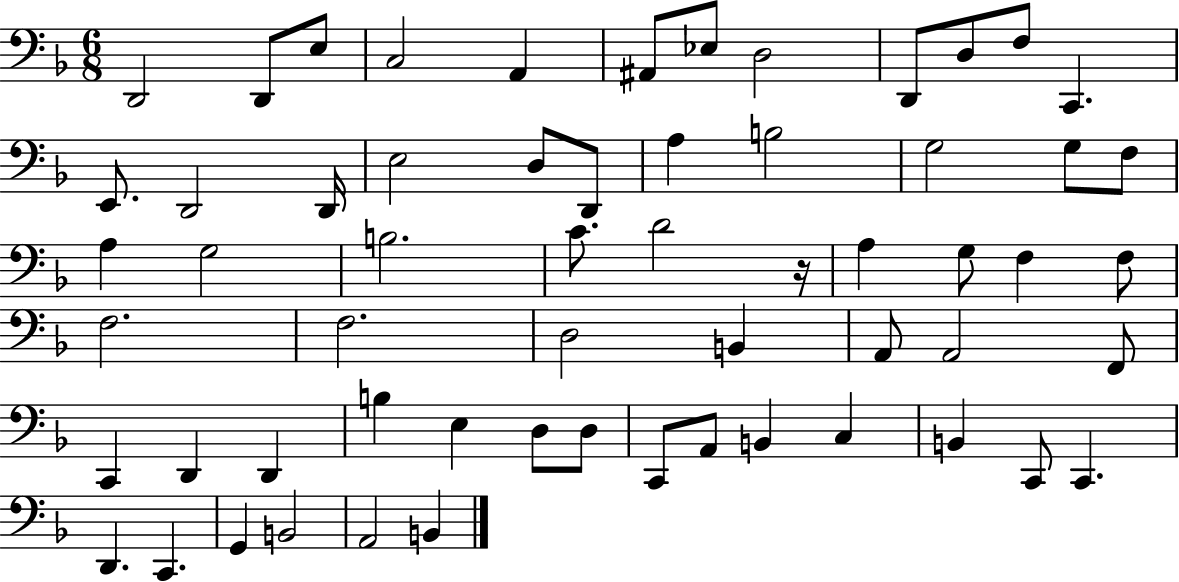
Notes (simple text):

D2/h D2/e E3/e C3/h A2/q A#2/e Eb3/e D3/h D2/e D3/e F3/e C2/q. E2/e. D2/h D2/s E3/h D3/e D2/e A3/q B3/h G3/h G3/e F3/e A3/q G3/h B3/h. C4/e. D4/h R/s A3/q G3/e F3/q F3/e F3/h. F3/h. D3/h B2/q A2/e A2/h F2/e C2/q D2/q D2/q B3/q E3/q D3/e D3/e C2/e A2/e B2/q C3/q B2/q C2/e C2/q. D2/q. C2/q. G2/q B2/h A2/h B2/q